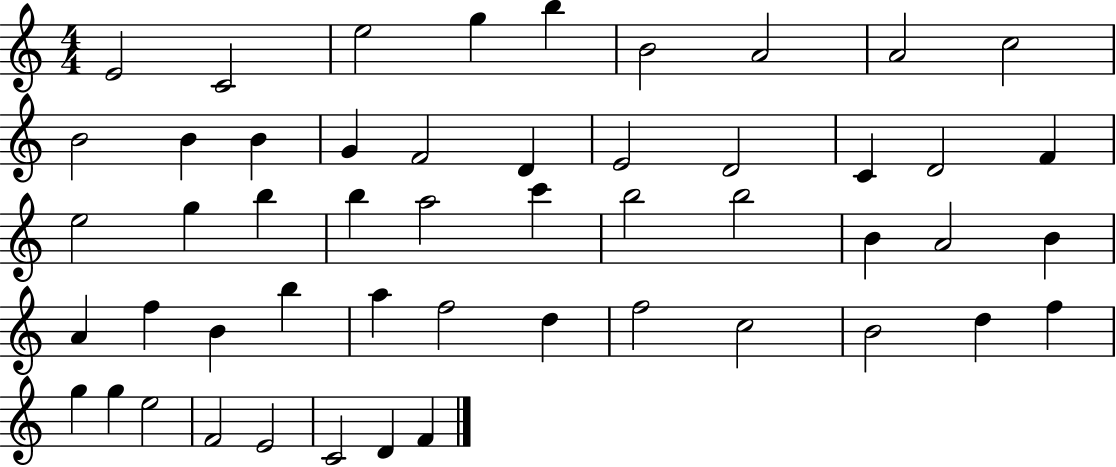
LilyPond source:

{
  \clef treble
  \numericTimeSignature
  \time 4/4
  \key c \major
  e'2 c'2 | e''2 g''4 b''4 | b'2 a'2 | a'2 c''2 | \break b'2 b'4 b'4 | g'4 f'2 d'4 | e'2 d'2 | c'4 d'2 f'4 | \break e''2 g''4 b''4 | b''4 a''2 c'''4 | b''2 b''2 | b'4 a'2 b'4 | \break a'4 f''4 b'4 b''4 | a''4 f''2 d''4 | f''2 c''2 | b'2 d''4 f''4 | \break g''4 g''4 e''2 | f'2 e'2 | c'2 d'4 f'4 | \bar "|."
}